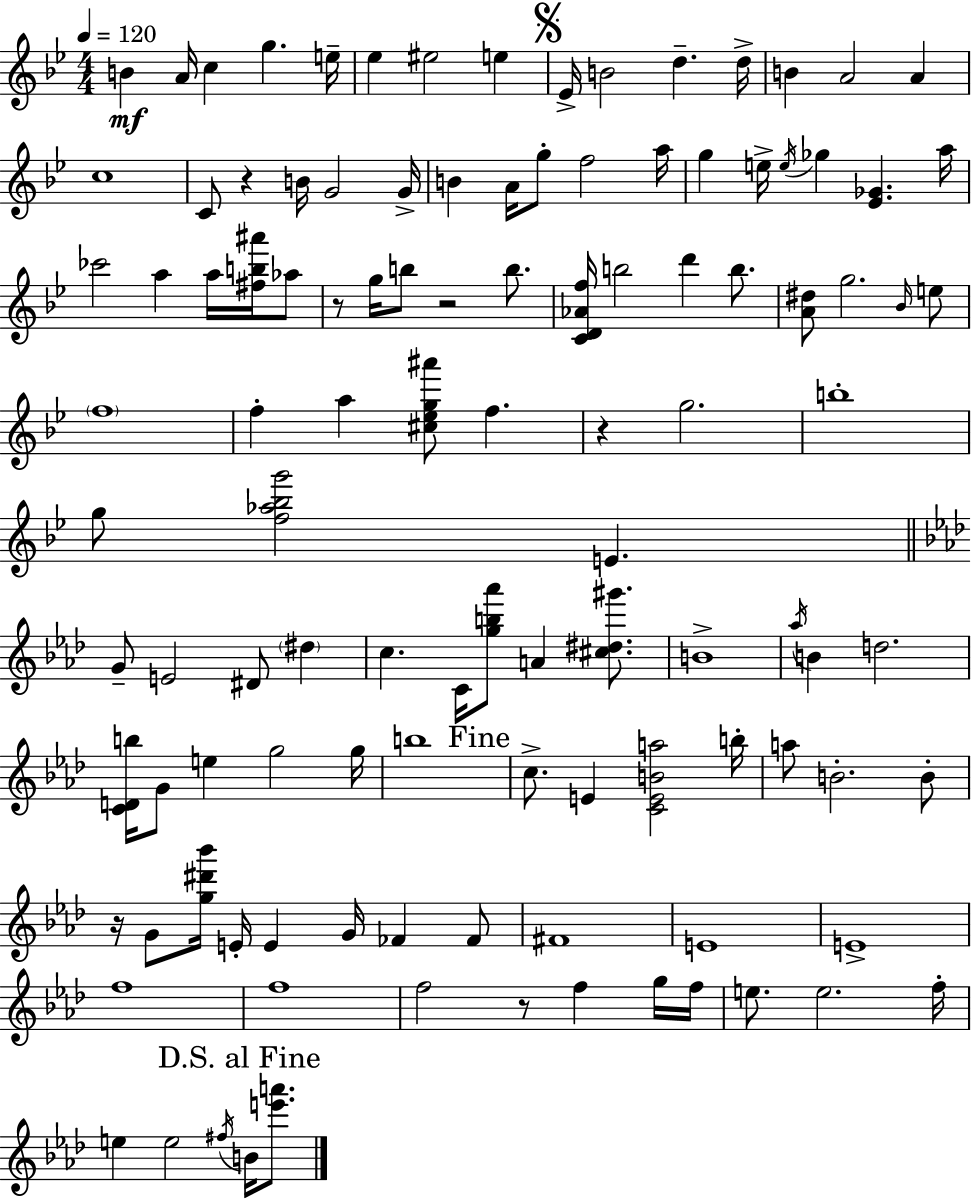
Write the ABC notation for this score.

X:1
T:
M:4/4
L:1/8
Q:1/4=120
K:Bb
!mf!=B2 A/2 c2 g3 !tenuto!=e/2 | e2 ^e4 =e2 !segno!| !accent!E/2 =B4 !tenuto!d3 !accent!d/2 | =B2 A4 A2 |
c8 | C z2 =B/2 G4 !accent!G/2 | =B2 A/2 .g f4 a/2 | g2 !accent!=e/2 {/=e/2} _g2 [_E_G]3 a/2 |
_c'4 a2 a/2 [^f=b^a']/2 _a | z g/2 =b z4 =b3/2 | [CD_Af]/2 =b4 d'2 =b3/2 | [A^d] g6 {B/2} =e |
f8 | .f2 a2 [^ceg^a'] f3 | z2 g6 | .=b8 |
g [f_abg']4 =E3 ||
K:Fm
!tenuto!G =E4 ^D ^d2 | c3 C/2 [g=ba'] =A2 [^c^d^g']3/2 | !accent!=B8 | {/a/2} =B2 =d6 |
[C=D=b]/2 G =e2 g4 g/2 | =b8 "^Fine"| !accent!c3/2 =E2 [C=E=B=a]4 .=b/2 | =a .=B6 .=B |
z/2 G [g^d'b']/2 .=E/2 =E2 G/2 _F2 _F | ^F8 | =E8 | !accent!=E8 |
f8 | f8 | f4 z f2 g/2 f/2 | =e3/2 =e6 .f/2 |
=e2 =e4 {/^f/2} =B/2 [=e'=a']3/2 "^D.S. al Fine"|]